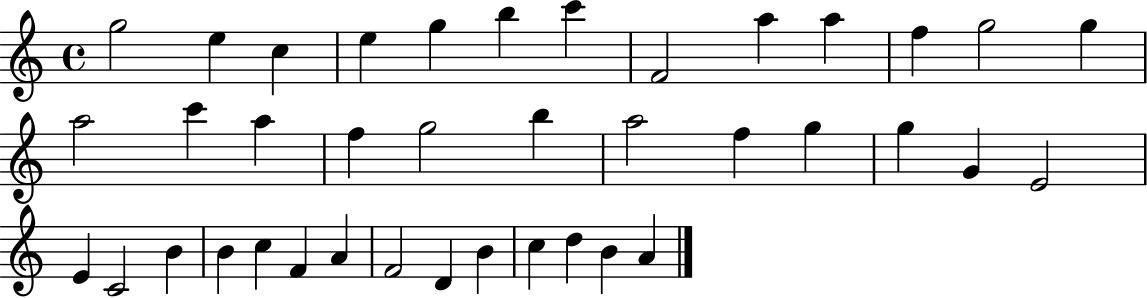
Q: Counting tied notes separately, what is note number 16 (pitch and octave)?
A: A5